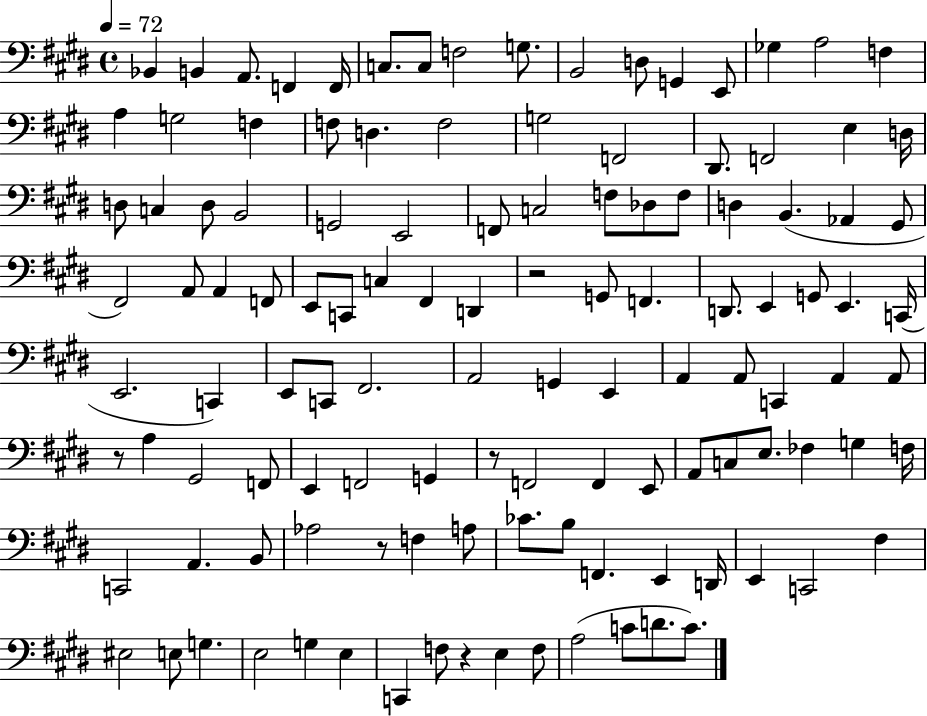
Bb2/q B2/q A2/e. F2/q F2/s C3/e. C3/e F3/h G3/e. B2/h D3/e G2/q E2/e Gb3/q A3/h F3/q A3/q G3/h F3/q F3/e D3/q. F3/h G3/h F2/h D#2/e. F2/h E3/q D3/s D3/e C3/q D3/e B2/h G2/h E2/h F2/e C3/h F3/e Db3/e F3/e D3/q B2/q. Ab2/q G#2/e F#2/h A2/e A2/q F2/e E2/e C2/e C3/q F#2/q D2/q R/h G2/e F2/q. D2/e. E2/q G2/e E2/q. C2/s E2/h. C2/q E2/e C2/e F#2/h. A2/h G2/q E2/q A2/q A2/e C2/q A2/q A2/e R/e A3/q G#2/h F2/e E2/q F2/h G2/q R/e F2/h F2/q E2/e A2/e C3/e E3/e. Fb3/q G3/q F3/s C2/h A2/q. B2/e Ab3/h R/e F3/q A3/e Cb4/e. B3/e F2/q. E2/q D2/s E2/q C2/h F#3/q E#3/h E3/e G3/q. E3/h G3/q E3/q C2/q F3/e R/q E3/q F3/e A3/h C4/e D4/e. C4/e.